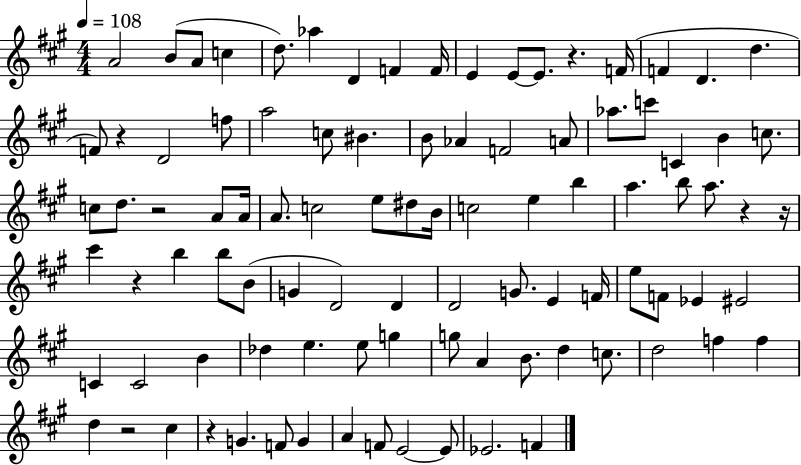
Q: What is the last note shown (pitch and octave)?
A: F4